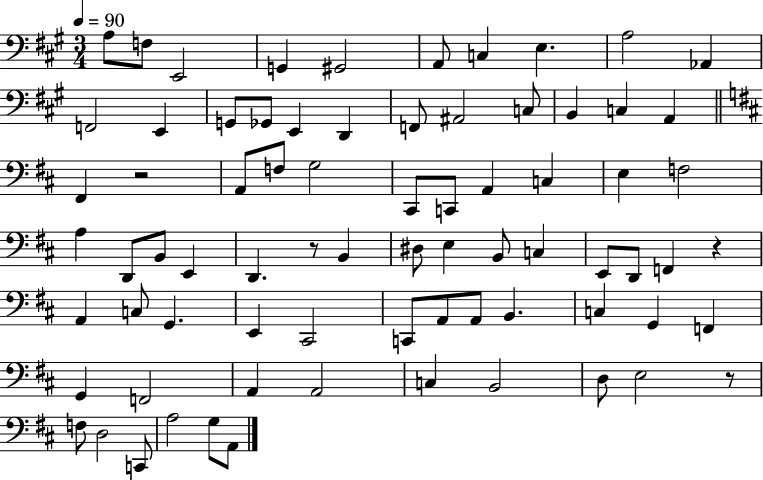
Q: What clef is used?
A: bass